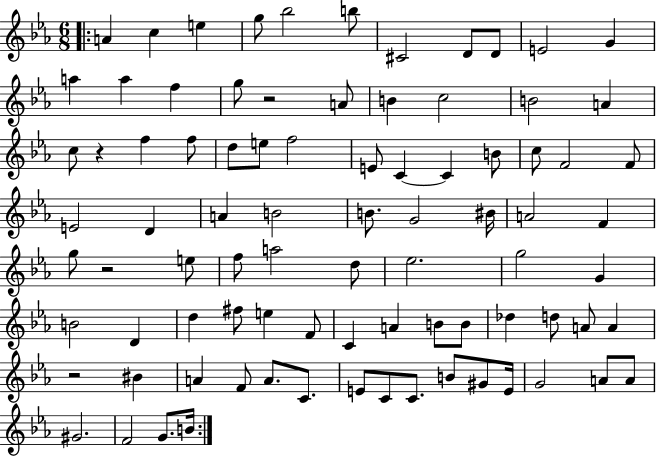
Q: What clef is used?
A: treble